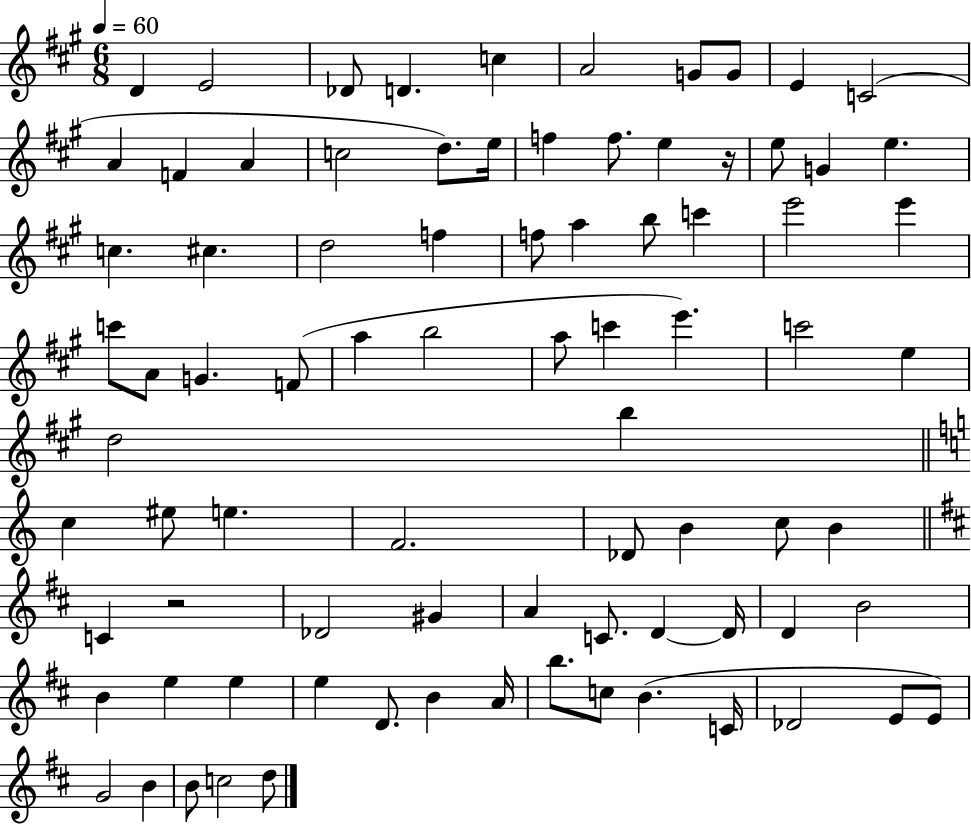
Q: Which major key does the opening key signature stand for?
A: A major